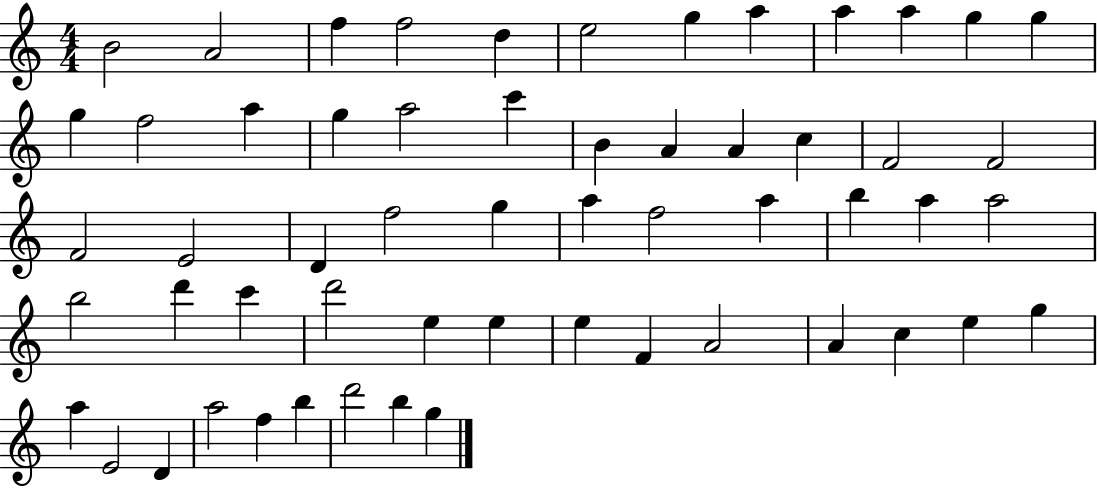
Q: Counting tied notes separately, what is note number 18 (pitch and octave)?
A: C6